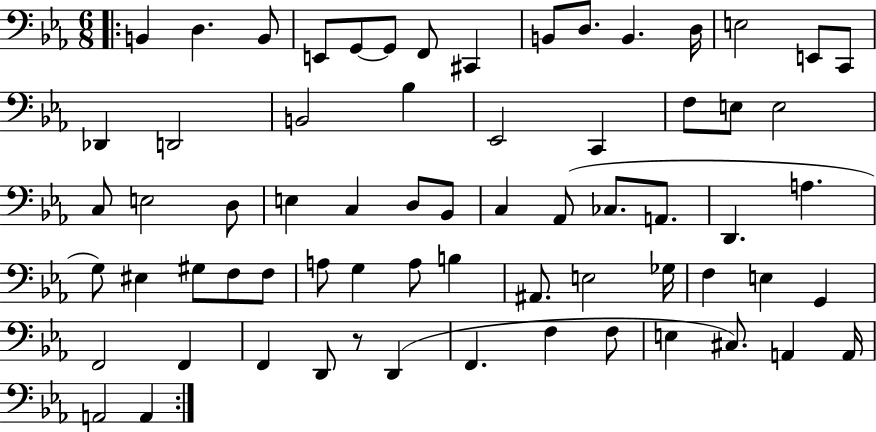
X:1
T:
M:6/8
L:1/8
K:Eb clef=bass
|: =B,,2 D,3 =B,, | =E,, G,,- G,, F,, ^C,,2 | =B,, D,3/2 =B,,3 D,/2 | =E,4 =E,, C,, |
_D,,2 =D,,4 | =B,,4 _B,2 | E,,4 C,,2 | F, =E, =E,4 |
C, =E,4 D, | =E,2 C,2 D, B,, | C,2 (A,, _C,3/2 =A,,3/2 | D,,3 =A,3 |
G,) ^E,2 ^G, F, F, | =A, G,2 =A, =B,2 | ^A,,3/2 =E,4 _G,/2 | F,2 =E,2 G,,2 |
F,,4 F,,2 | F,,2 D,, z (D,,2 | F,,3 F,2 F, | =E,2 ^C,3/2) =A,,2 =A,,/2 |
=A,,4 =A,,2 :|